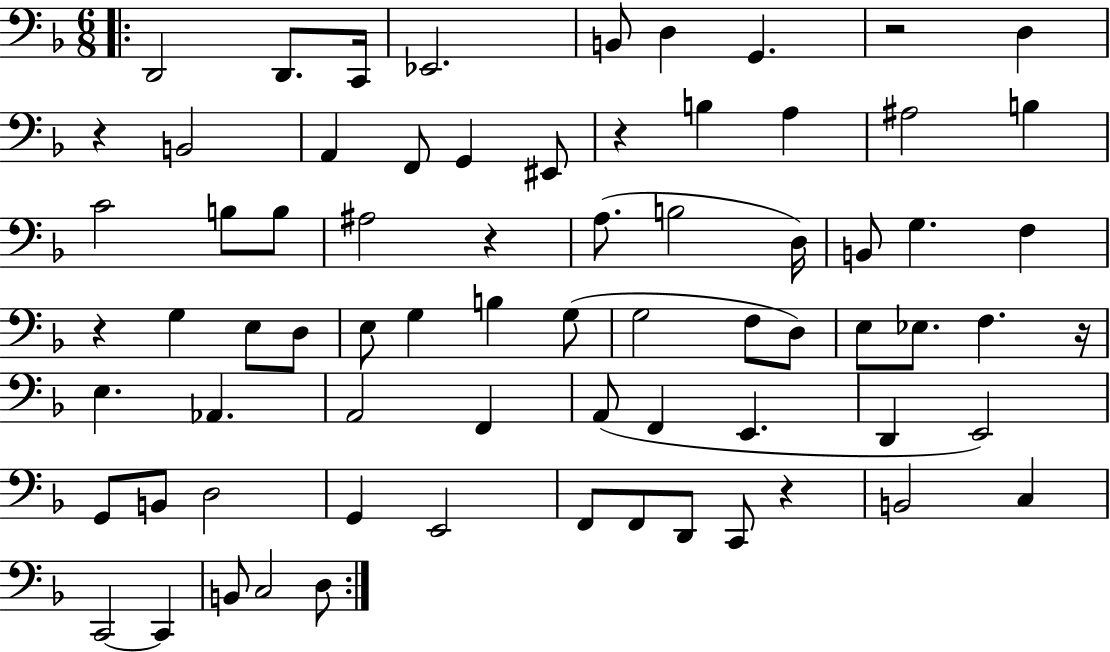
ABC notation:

X:1
T:
M:6/8
L:1/8
K:F clef=bass
|: D,,4 D,,3/2 C,,/2 | _E,,6 | =B,, D,2 G,,3 | z4 D,2 |
z2 =B,,4 | A,,2 F,, G,,2 ^E,, | z2 =B,2 A,2 | ^A,4 =B,2 |
C4 =B, =B, | ^A,4 z2 | (A,3/2 =B,4 D,/2) | =B,, G,3 F,2 |
z2 G,2 E, D, | E, G,2 =B,2 (G, | G,4 F, D,) | E, _E,3/2 F,3 z/2 |
E,3 _A,,3 | A,,4 F,,2 | (A,, F,,2 E,,3 | D,,2 E,,4) |
G,, =B,, D,4 | G,,2 E,,4 | F,, F,, D,, C,, z2 | =B,,4 C,2 |
C,,4- C,,2 | =B,, C,4 D, :|